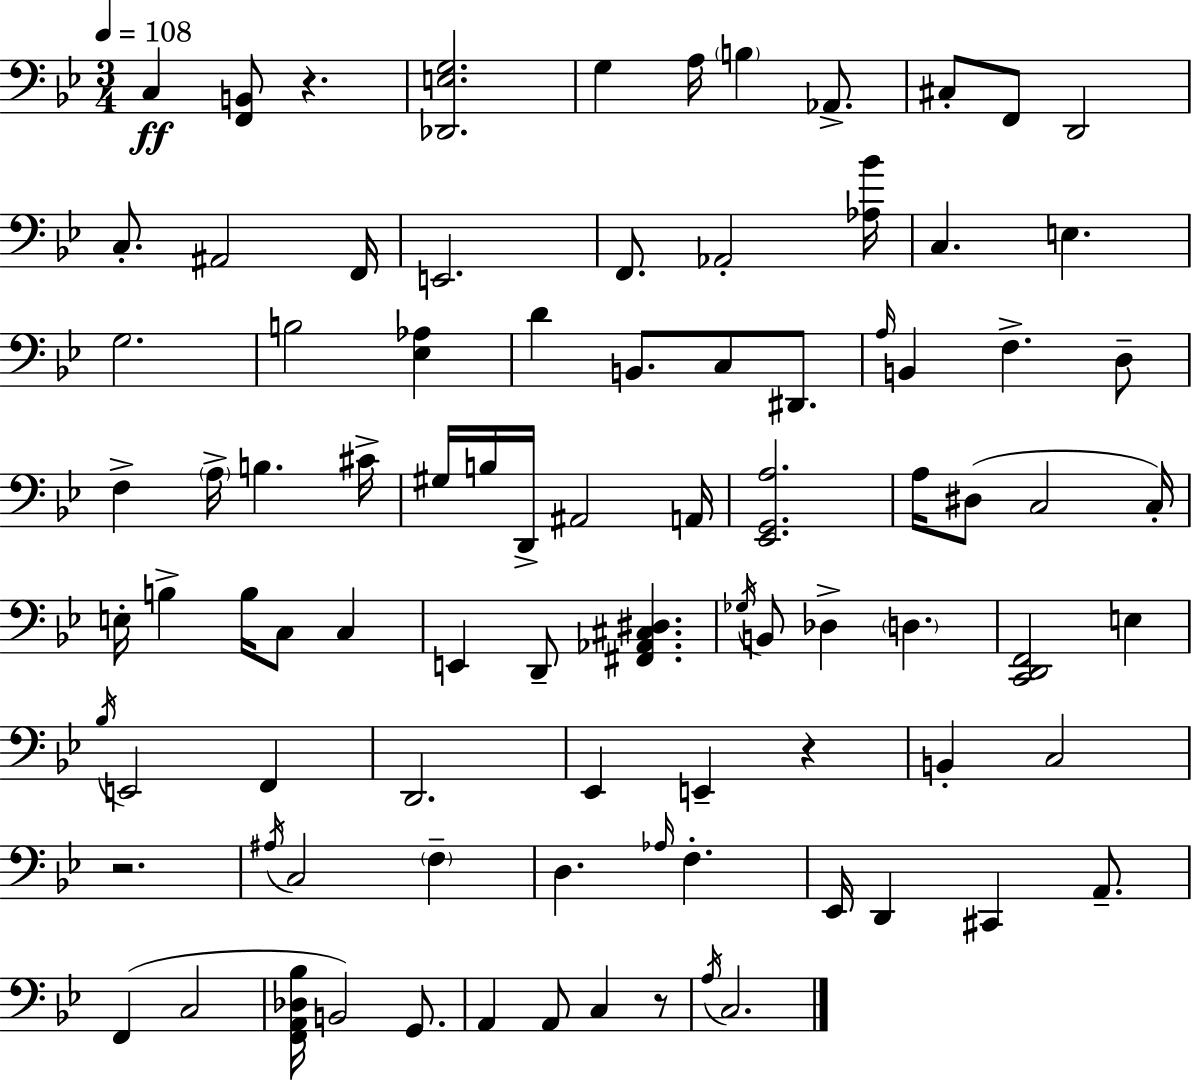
X:1
T:
M:3/4
L:1/8
Q:1/4=108
K:Gm clef=bass
!ff!C,2 [F,,=B,,] z3 | [_D,,=E,G,]6 | G,2 A,/2 =B,2 !accent!_A,,3/2 | .^C, F,, D,,4 |
.C,3/2 ^A,,4 F,,/2 | =E,,6 | F,,3/2 ._A,,4 [_A,B]/2 | C,3 =E,3 |
G,6 | =B,4 [E,_A,]2 | D2 =B,,3/2 C, ^D,,3/2 | {A,/2} =B,,2 !accent!F,3 !tenuto!D, |
!accent!F,2 !accent!A,/2 =B,3 !accent!^C/2 | ^G,/2 =B,/2 !accent!D,,/2 ^A,,4 =A,,/2 | [E,,G,,A,]6 | A,/2 (^D, C,4 .C,/2) |
.=E,/2 !accent!=B,2 =B,/2 C, C,2 | =E,,2 !tenuto!D,, [^F,,_A,,^C,^D,]3 | {/_G,/2} =B,, !accent!_D,2 =D,3 | [C,,D,,F,,]4 =E,2 |
{/B,/2} =E,,4 F,,2 | D,,6 | E,,2 !tenuto!=E,,2 z2 | .=B,,2 C,4 |
z6 | {/^A,/2} C,4 !tenuto!F,2 | D,3 {_A,/2} .F,3 | E,,/2 D,,2 ^C,,2 !tenuto!A,,3/2 |
(F,,2 C,4 | [F,,A,,_D,B,]/2 =B,,4) G,,3/2 | A,,2 A,, C,2 z | {/A,/2} C,6 |]